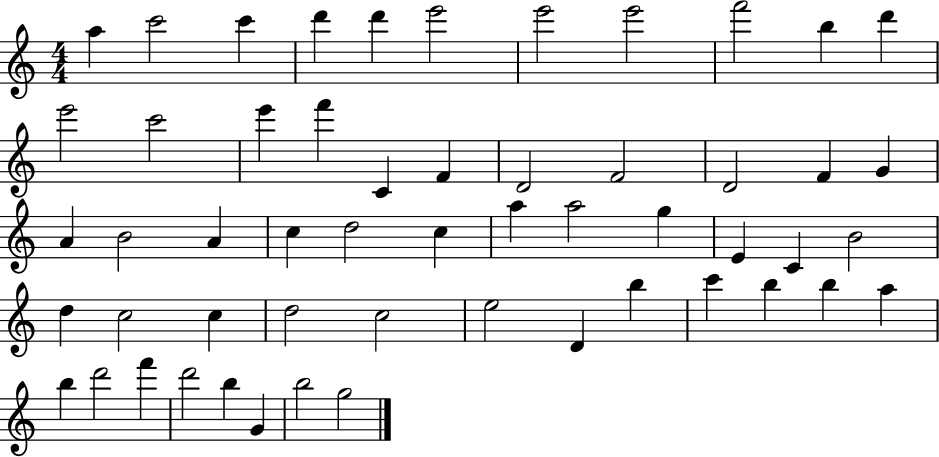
{
  \clef treble
  \numericTimeSignature
  \time 4/4
  \key c \major
  a''4 c'''2 c'''4 | d'''4 d'''4 e'''2 | e'''2 e'''2 | f'''2 b''4 d'''4 | \break e'''2 c'''2 | e'''4 f'''4 c'4 f'4 | d'2 f'2 | d'2 f'4 g'4 | \break a'4 b'2 a'4 | c''4 d''2 c''4 | a''4 a''2 g''4 | e'4 c'4 b'2 | \break d''4 c''2 c''4 | d''2 c''2 | e''2 d'4 b''4 | c'''4 b''4 b''4 a''4 | \break b''4 d'''2 f'''4 | d'''2 b''4 g'4 | b''2 g''2 | \bar "|."
}